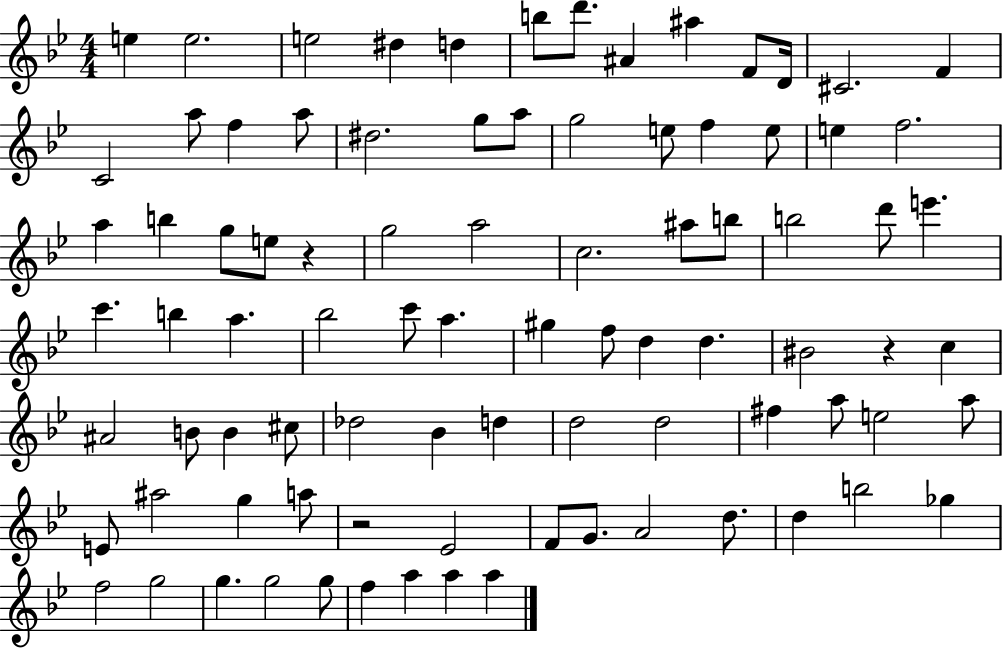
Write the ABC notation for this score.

X:1
T:
M:4/4
L:1/8
K:Bb
=e2 =e6 | =e4 ^d2 =d2 | =b d'3/2 ^A2 ^a2 F D/2 | ^C6 F2 |
C4 a f2 a | ^d6 g a | g4 =e f2 =e | =e2 f6 |
a2 =b2 g =e z2 | g4 a4 | c6 ^a =b | =b4 d' =e'3 |
c'3 =b2 a3 | b4 c' a3 | ^g2 f d2 d3 | ^B4 z2 c2 |
^A4 =B =B2 ^c | _d4 B2 =d2 | d4 d4 | ^f2 a =e4 a |
=E ^a4 g2 =a | z4 E4 | F G3/2 A4 d3/2 | d2 =b4 _g2 |
f4 g4 | g3 g4 g | f2 a2 a2 a2 |]